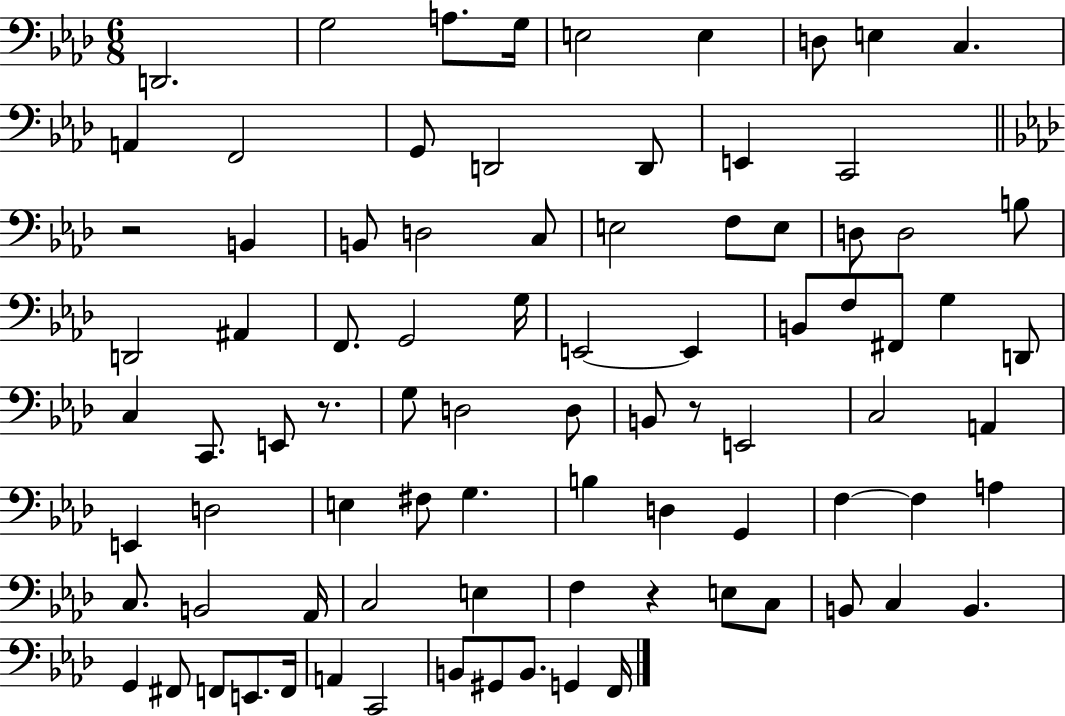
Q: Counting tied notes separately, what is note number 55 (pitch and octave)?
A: D3